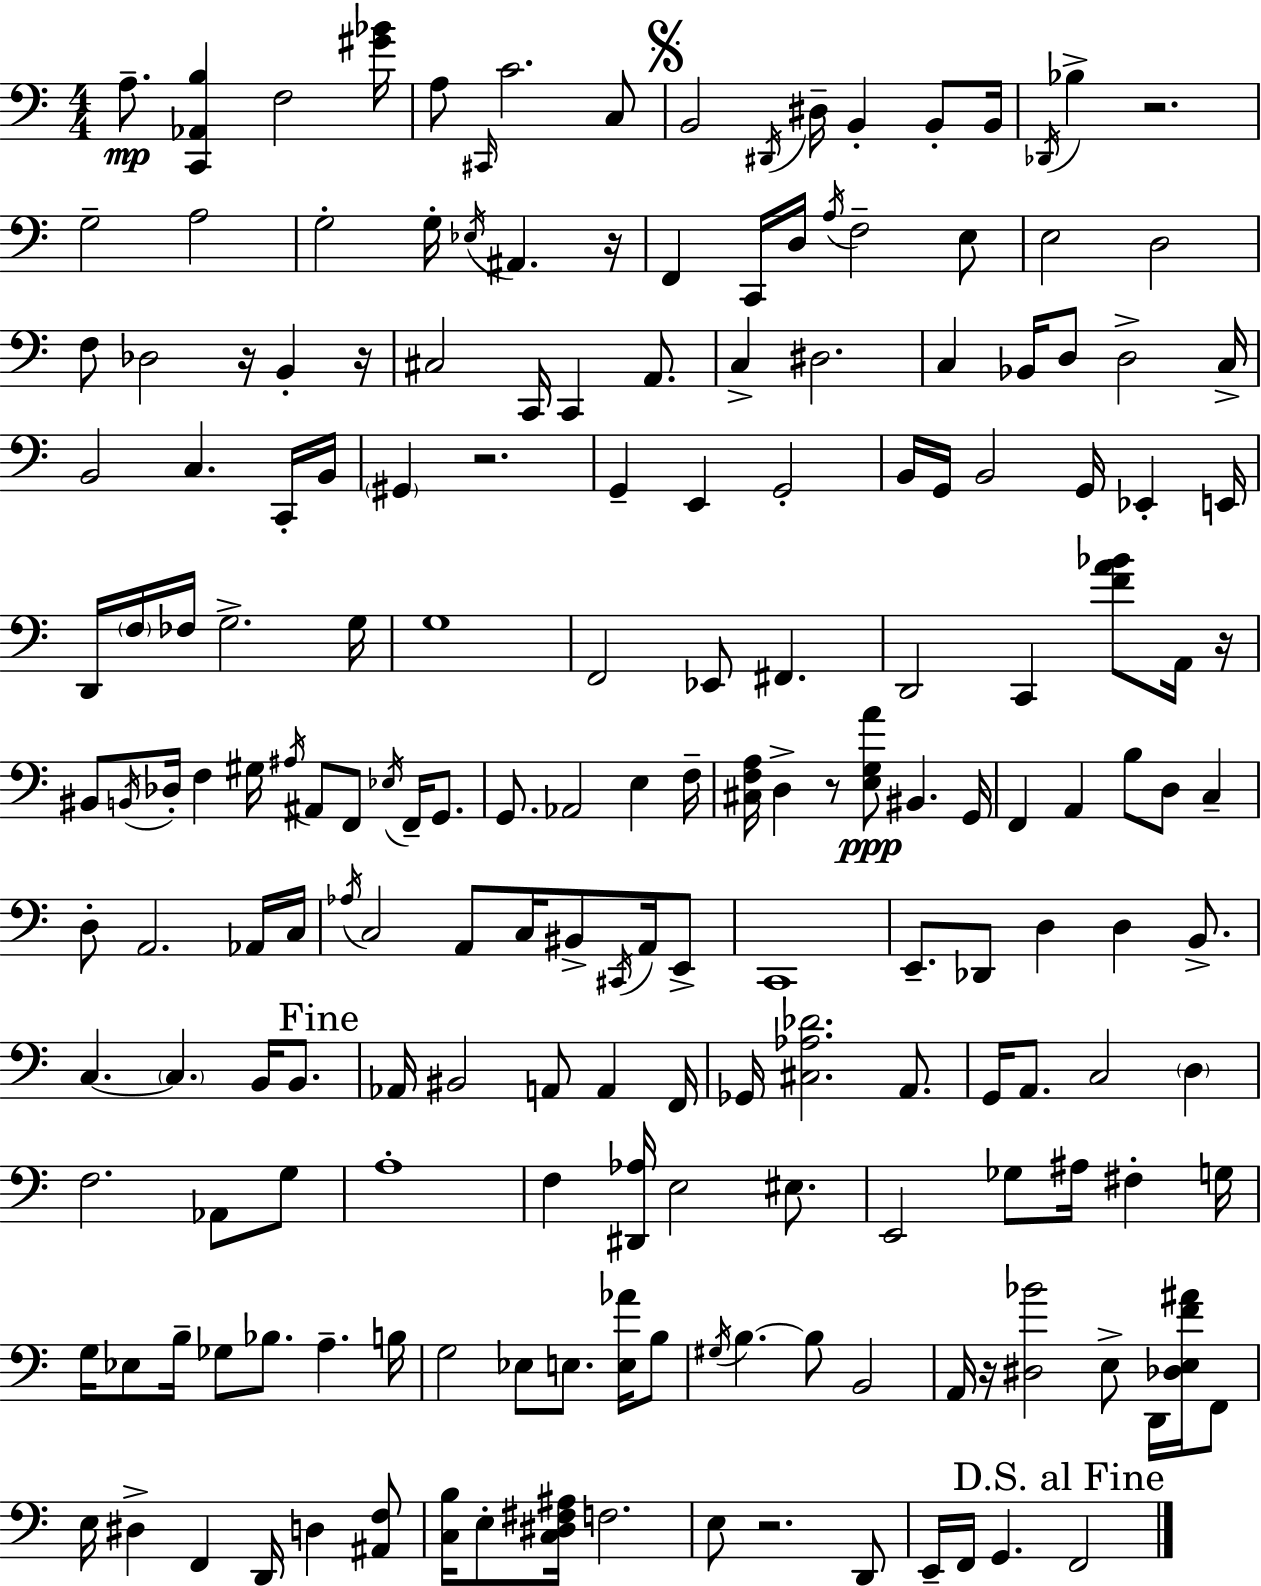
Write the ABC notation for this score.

X:1
T:
M:4/4
L:1/8
K:C clef=bass
!mp!!tenuto!A,3/2 [C,,_A,,B,]2 F,4 [^G_B]/2 | A, {^C,,/2} =C6 =C, !segno!| B,,4 {/^D,,/2} !tenuto!^D,/2 .B,,2 .B,, B,,/2 | {/_D,,/2} !accent!_B,2 z6 |
!tenuto!G,4 A,4 | .G,4 .G,/2 {/_E,/2} ^A,,3 z/2 | F,,2 C,,/2 D,/2 {/A,/2} !tenuto!F,4 E, | E,4 D,4 |
F, _D,4 z/2 .B,,2 z/2 | ^C,4 =C,,/2 =C,,2 A,,3/2 | !accent!C,2 ^D,6 | C,2 _B,,/2 D, !accent!D,4 !accent!C,/2 |
B,,4 C,3 .C,,/2 B,,/2 | ^G,,2 z6 | !tenuto!G,,2 E,,2 .G,,4 | B,,/2 G,,/2 B,,4 G,,/2 ._E,,2 =E,,/2 |
D,,/2 F,/2 _F,/2 !accent!G,6 G,/2 | G,8 | F,,4 _E,, ^F,,3 | D,,4 C,,2 [FA_B] A,,/2 z/2 |
^B,, {/=B,,/2} ._D,/2 F,2 ^G,/2 {/^A,/2} ^A,, F,, {/_E,/2} !tenuto!F,,/2 =G,,3/2 | G,,3/2 _A,,4 E,2 !tenuto!F,/2 | [^C,F,A,]/2 !accent!D,2 z !ppp![E,G,A] ^B,,3 G,,/2 | F,,2 A,,2 B, D, !tenuto!C,2 |
.D, A,,6 _A,,/2 C,/2 | {/_A,/2} C,4 =A,, C,/2 !accent!^B,, {/^C,,/2} =A,,/2 !accent!E,, | C,,8 | !tenuto!E,,3/2 _D,, =D,2 =D,2 !accent!B,,3/2 |
C,3- C,3 B,,/2 B,,3/2 "^Fine"| _A,,/2 ^B,,4 =A,, =A,,2 F,,/2 | _G,,/2 [^C,_A,_D]6 =A,,3/2 | G,,/2 A,,3/2 C,4 D,2 |
F,6 _A,, G, | .A,8 | F,2 [^D,,_A,]/2 E,4 ^E,3/2 | E,,4 _G, ^A,/2 .^F,2 =G,/2 |
G,/2 _E, !tenuto!B,/2 _G, _B,3/2 !tenuto!A,3 =B,/2 | G,4 _E, =E,3/2 [=E,_A]/2 B, | {/^G,/2} B,3- B, B,,4 | A,,/2 z/2 [^D,_B]4 !accent!E, =D,,/2 [_D,E,F^A]/2 F,, |
E,/2 !accent!^D,2 F,,2 =D,,/2 =D,2 [^A,,F,] | [C,B,]/2 .E, [C,^D,^F,^A,]/2 =F,6 | E, z6 D,, | !tenuto!E,,/2 F,,/2 G,,3 F,,4 "^D.S. al Fine"|]